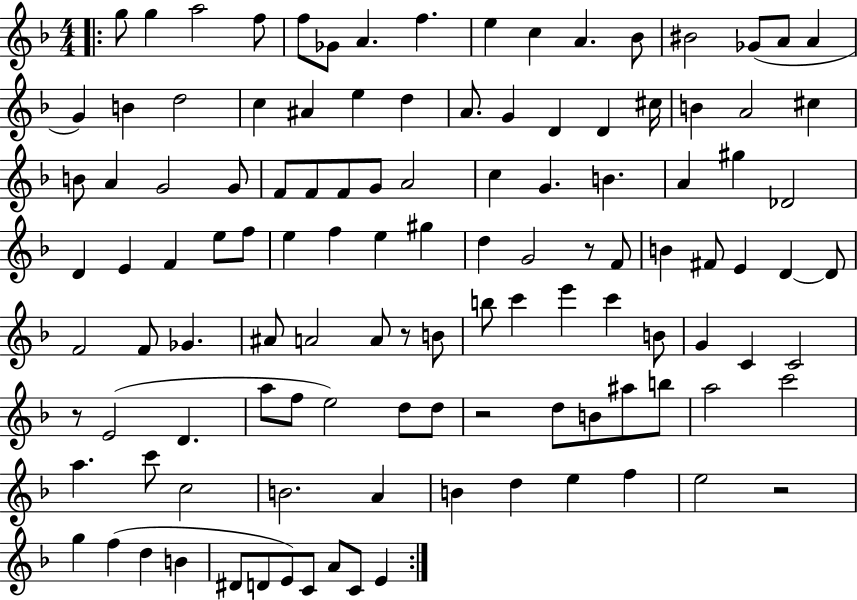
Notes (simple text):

G5/e G5/q A5/h F5/e F5/e Gb4/e A4/q. F5/q. E5/q C5/q A4/q. Bb4/e B#4/h Gb4/e A4/e A4/q G4/q B4/q D5/h C5/q A#4/q E5/q D5/q A4/e. G4/q D4/q D4/q C#5/s B4/q A4/h C#5/q B4/e A4/q G4/h G4/e F4/e F4/e F4/e G4/e A4/h C5/q G4/q. B4/q. A4/q G#5/q Db4/h D4/q E4/q F4/q E5/e F5/e E5/q F5/q E5/q G#5/q D5/q G4/h R/e F4/e B4/q F#4/e E4/q D4/q D4/e F4/h F4/e Gb4/q. A#4/e A4/h A4/e R/e B4/e B5/e C6/q E6/q C6/q B4/e G4/q C4/q C4/h R/e E4/h D4/q. A5/e F5/e E5/h D5/e D5/e R/h D5/e B4/e A#5/e B5/e A5/h C6/h A5/q. C6/e C5/h B4/h. A4/q B4/q D5/q E5/q F5/q E5/h R/h G5/q F5/q D5/q B4/q D#4/e D4/e E4/e C4/e A4/e C4/e E4/q